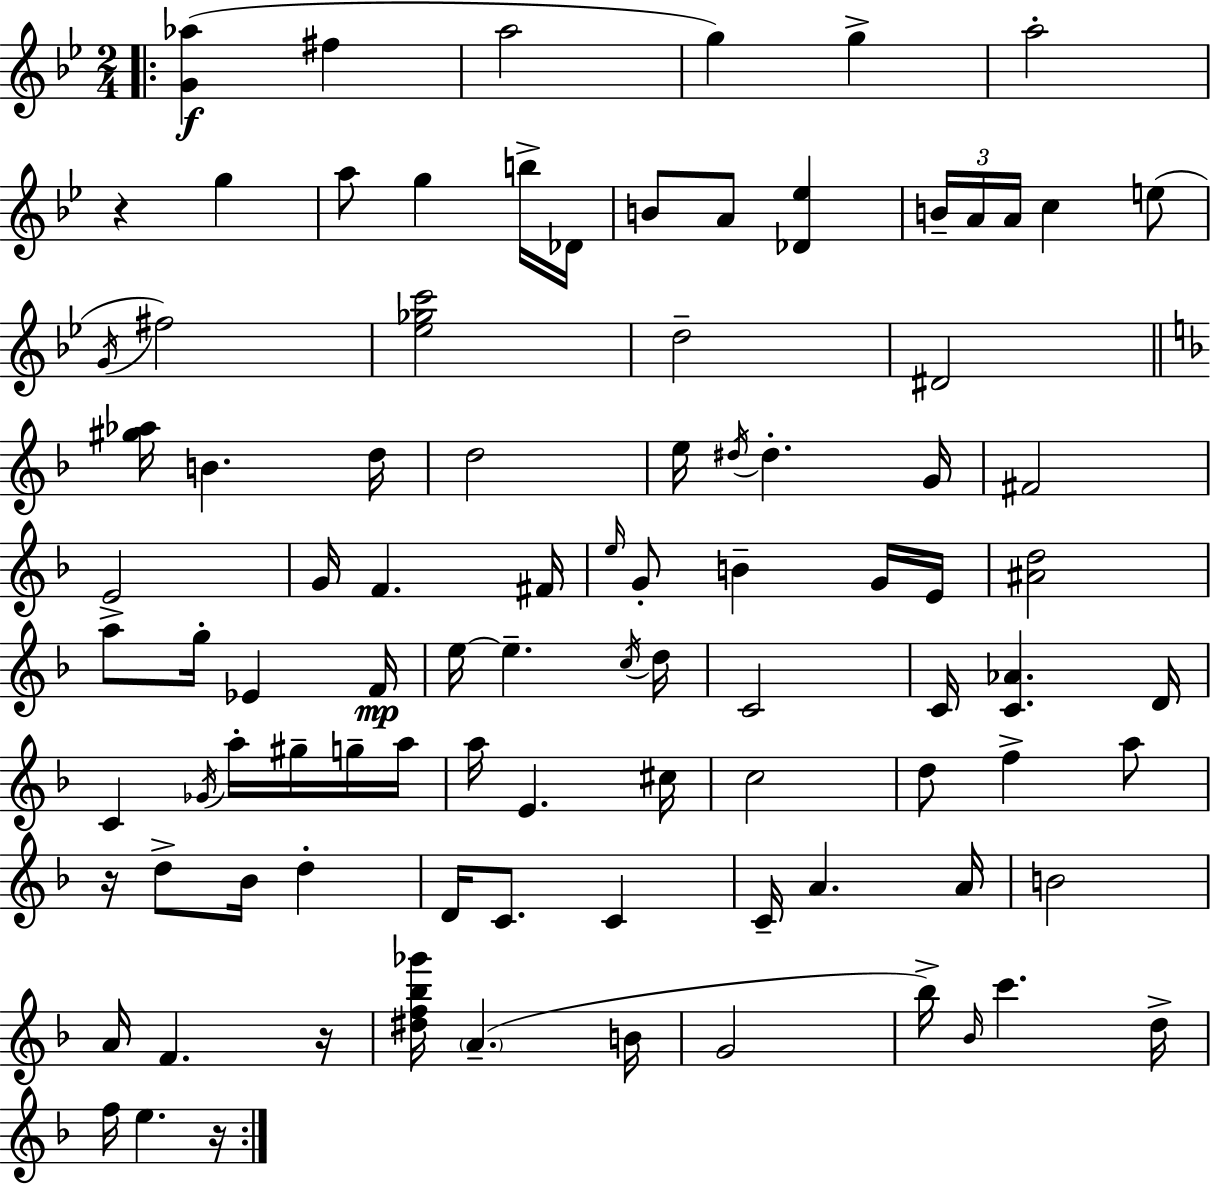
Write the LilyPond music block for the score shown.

{
  \clef treble
  \numericTimeSignature
  \time 2/4
  \key bes \major
  \repeat volta 2 { \bar ".|:" <g' aes''>4(\f fis''4 | a''2 | g''4) g''4-> | a''2-. | \break r4 g''4 | a''8 g''4 b''16-> des'16 | b'8 a'8 <des' ees''>4 | \tuplet 3/2 { b'16-- a'16 a'16 } c''4 e''8( | \break \acciaccatura { g'16 } fis''2) | <ees'' ges'' c'''>2 | d''2-- | dis'2 | \break \bar "||" \break \key d \minor <gis'' aes''>16 b'4. d''16 | d''2 | e''16 \acciaccatura { dis''16 } dis''4.-. g'16 | fis'2 | \break e'2-> | g'16 f'4. fis'16 | \grace { e''16 } g'8-. b'4-- g'16 e'16 | <ais' d''>2 | \break a''8 g''16-. ees'4 f'16\mp | e''16~ e''4.-- \acciaccatura { c''16 } d''16 | c'2 | c'16 <c' aes'>4. d'16 | \break c'4 \acciaccatura { ges'16 } a''16-. gis''16-- g''16-- a''16 | a''16 e'4. cis''16 | c''2 | d''8 f''4-> a''8 | \break r16 d''8-> bes'16 d''4-. | d'16 c'8. c'4 | c'16-- a'4. a'16 | b'2 | \break a'16 f'4. r16 | <dis'' f'' bes'' ges'''>16 \parenthesize a'4.--( b'16 | g'2 | bes''16->) \grace { bes'16 } c'''4. d''16-> | \break f''16 e''4. r16 | }
}